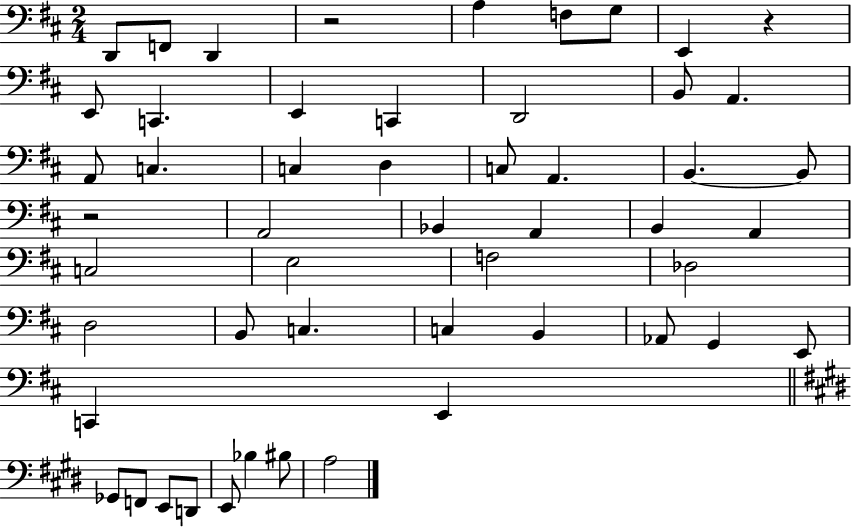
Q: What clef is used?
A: bass